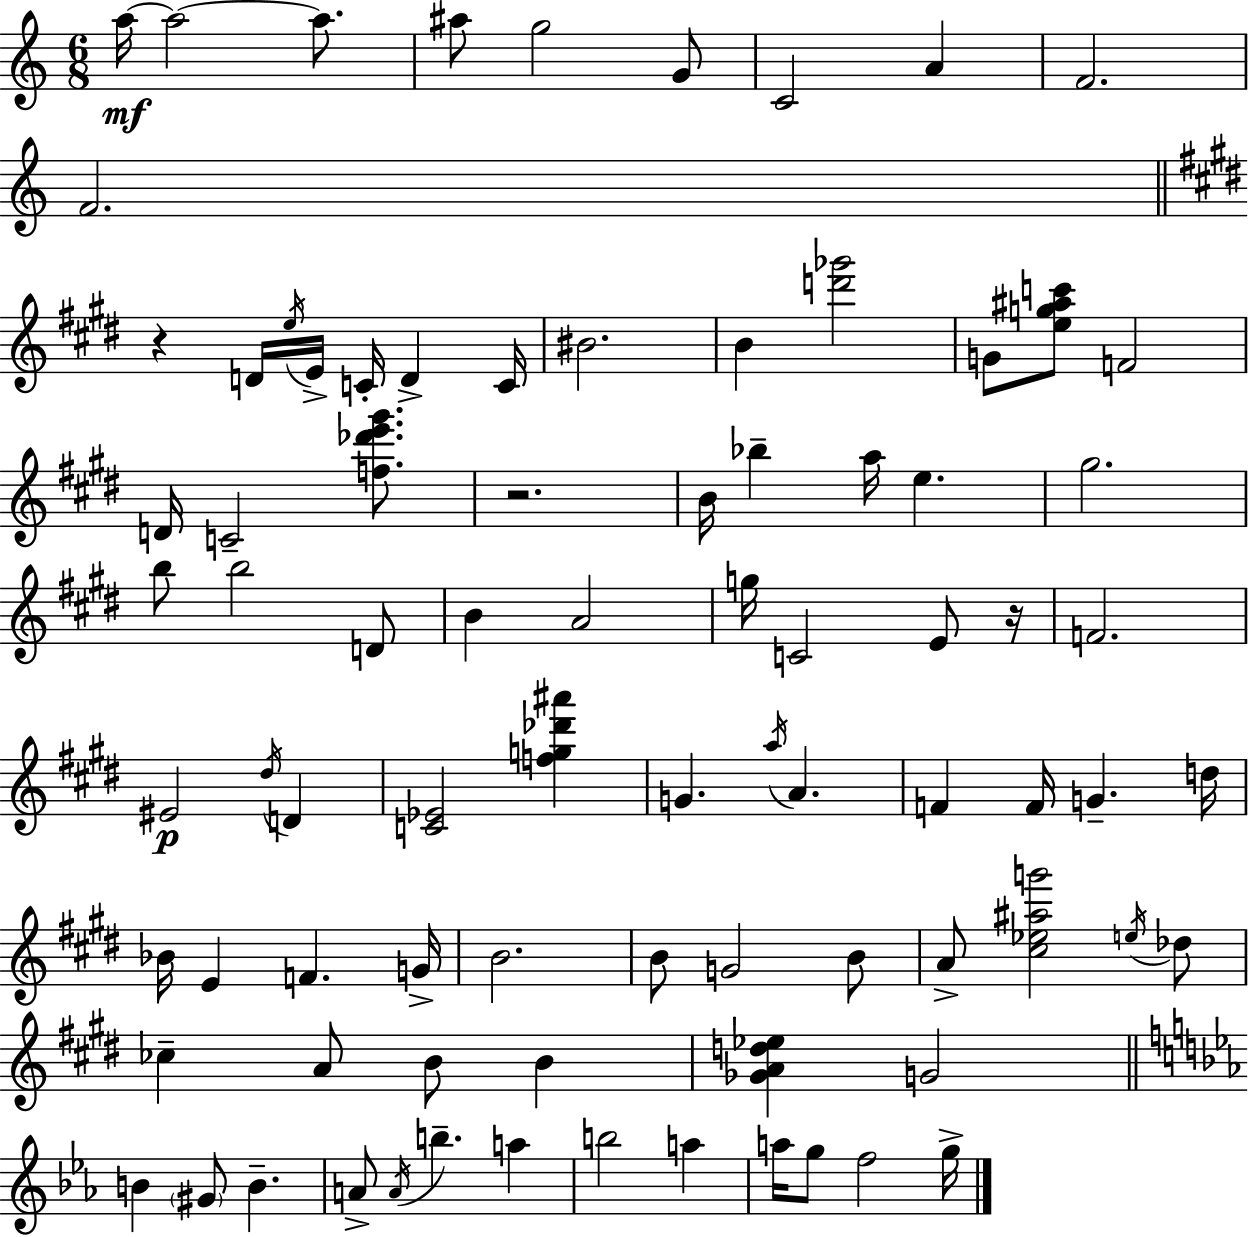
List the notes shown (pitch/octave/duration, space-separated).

A5/s A5/h A5/e. A#5/e G5/h G4/e C4/h A4/q F4/h. F4/h. R/q D4/s {E5/s} E4/s C4/s D4/q C4/s B#4/h. B4/q [D6,Gb6]/h G4/e [E5,G5,A#5,C6]/e F4/h D4/s C4/h [F5,Db6,E6,G#6]/e. R/h. B4/s Bb5/q A5/s E5/q. G#5/h. B5/e B5/h D4/e B4/q A4/h G5/s C4/h E4/e R/s F4/h. E#4/h {D#5/s} D4/q [C4,Eb4]/h [F5,G5,Db6,A#6]/q G4/q. {A5/s} A4/q. F4/q F4/s G4/q. D5/s Bb4/s E4/q F4/q. G4/s B4/h. B4/e G4/h B4/e A4/e [C#5,Eb5,A#5,G6]/h {E5/s} Db5/e Cb5/q A4/e B4/e B4/q [Gb4,A4,D5,Eb5]/q G4/h B4/q G#4/e B4/q. A4/e {A4/s} B5/q. A5/q B5/h A5/q A5/s G5/e F5/h G5/s